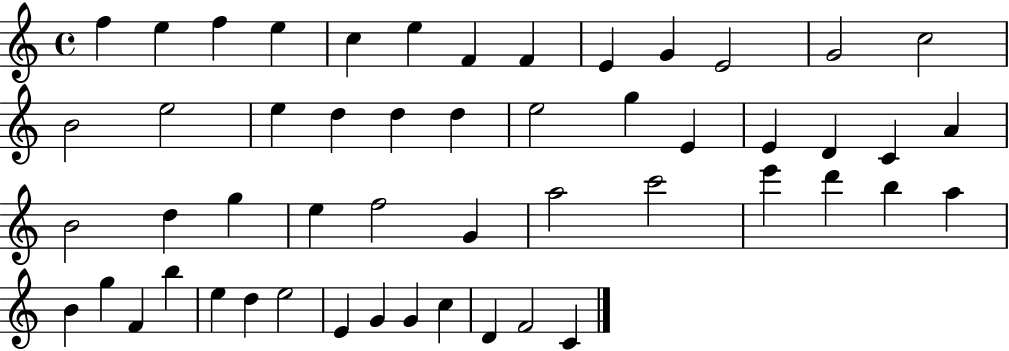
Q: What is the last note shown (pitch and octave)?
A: C4